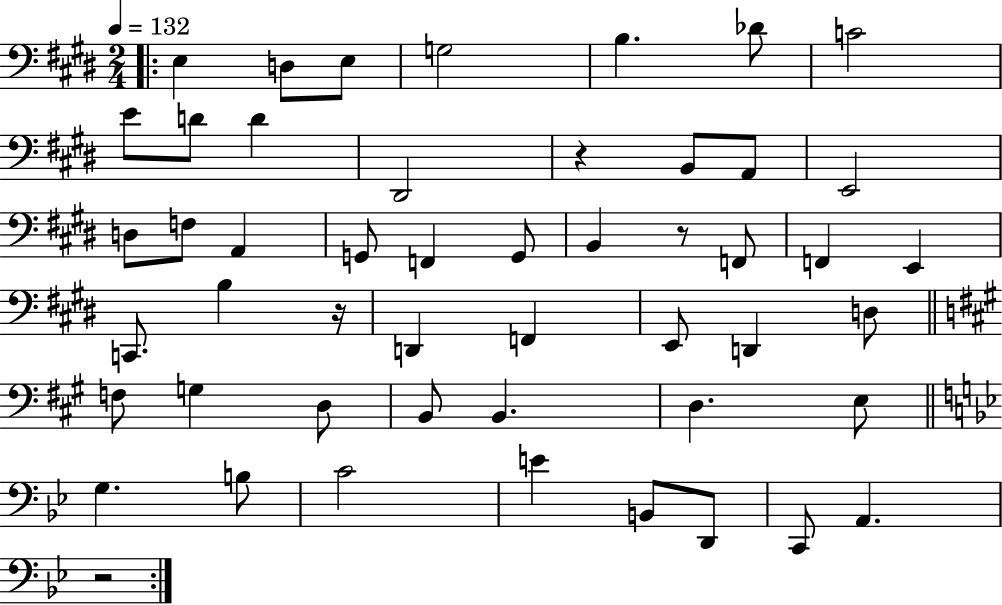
X:1
T:
M:2/4
L:1/8
Q:1/4=132
K:E clef=bass
|: E,2 =D, E, | =G,4 | B,3 _D | =C4 |
E =D =D2 | D,,4 | z2 B,, A,, | E,,4 |
=D, =F, A,,2 | =G,, =F,,2 =G,, | B,,2 z =F,, | =F,,2 E,,2 |
=C,,3/2 B,2 z/2 | =D,,2 =F,,2 | E,, =D,,2 =D, ||
K:A clef=bass
=F, =G,2 D, | B,, B,,3 | D,3 E, ||
K:Gm clef=bass
G,3 =B, | C4 | =E2 =B,, D,, | C,, A,,3 |
z4 :|